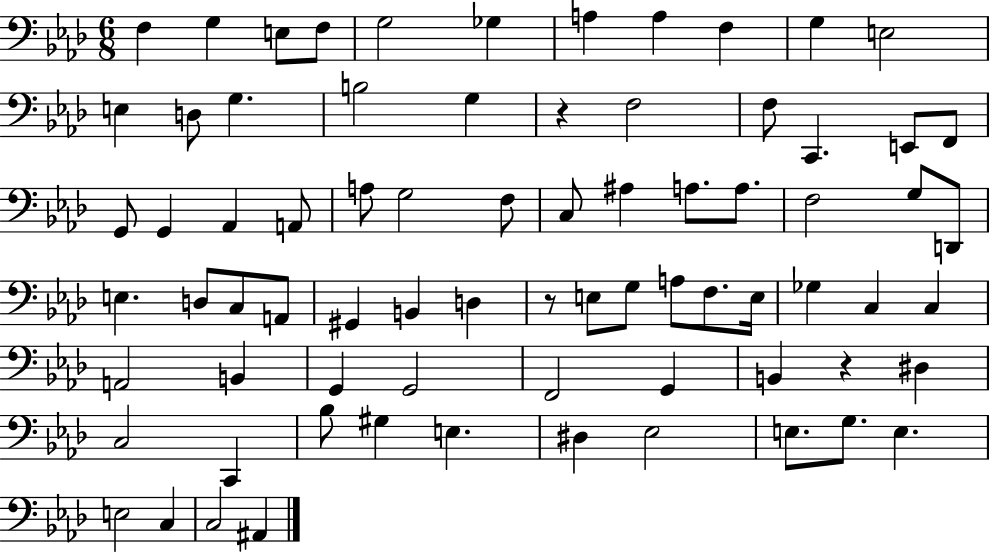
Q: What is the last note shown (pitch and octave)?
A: A#2